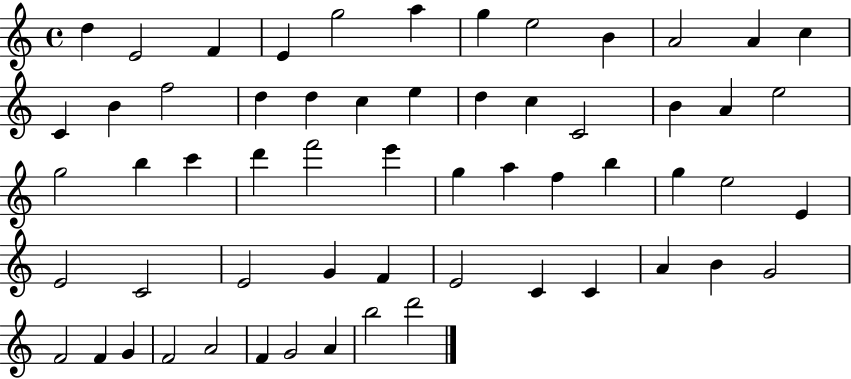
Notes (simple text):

D5/q E4/h F4/q E4/q G5/h A5/q G5/q E5/h B4/q A4/h A4/q C5/q C4/q B4/q F5/h D5/q D5/q C5/q E5/q D5/q C5/q C4/h B4/q A4/q E5/h G5/h B5/q C6/q D6/q F6/h E6/q G5/q A5/q F5/q B5/q G5/q E5/h E4/q E4/h C4/h E4/h G4/q F4/q E4/h C4/q C4/q A4/q B4/q G4/h F4/h F4/q G4/q F4/h A4/h F4/q G4/h A4/q B5/h D6/h